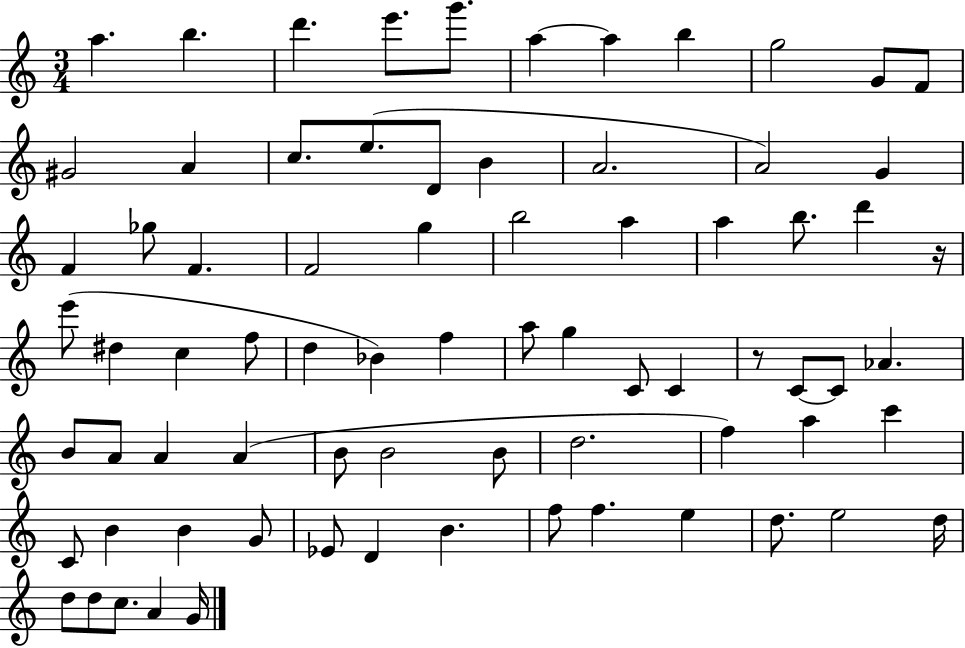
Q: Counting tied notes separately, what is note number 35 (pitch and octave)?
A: D5